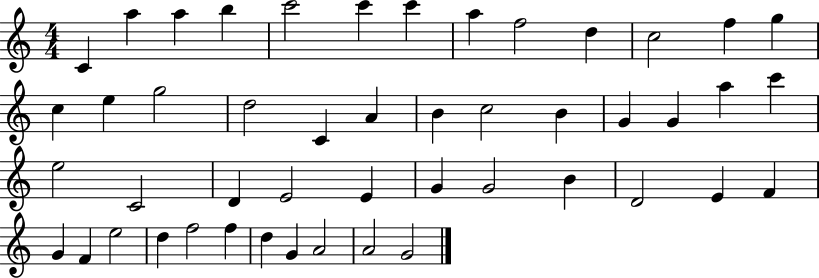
X:1
T:
M:4/4
L:1/8
K:C
C2 a2 a2 b2 | c'4 c'2 c'2 | a2 f4 d2 | c4 f2 g2 |
c2 e2 g4 | d4 C2 A2 | B2 c4 B2 | G2 G2 a2 c'2 |
e4 C4 | D2 E4 E2 | G2 G4 B2 | D4 E2 F2 |
G2 F2 e4 | d2 f4 f2 | d2 G2 A4 | A4 G4 |]